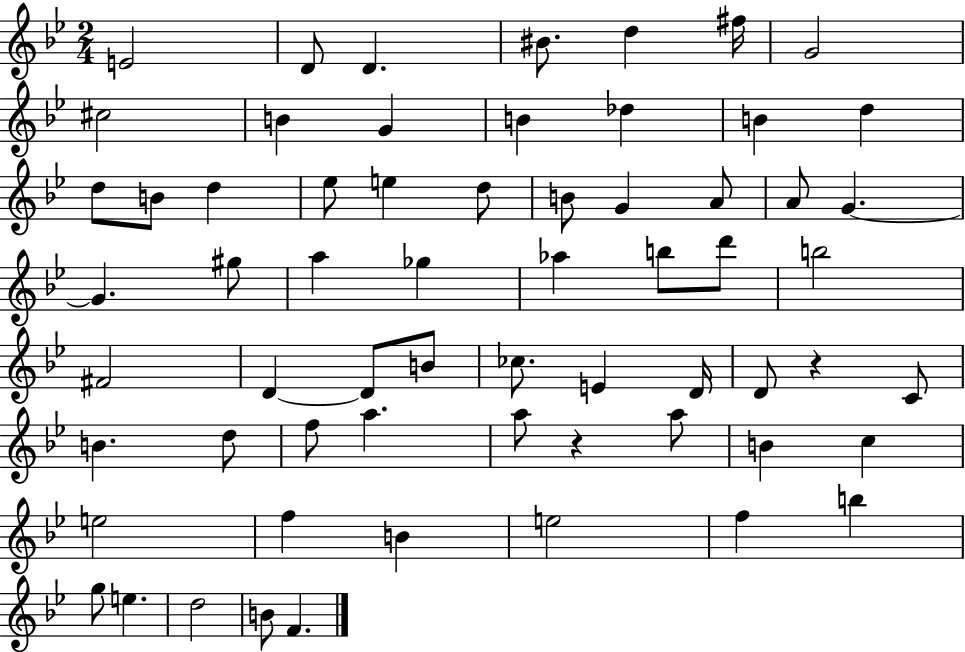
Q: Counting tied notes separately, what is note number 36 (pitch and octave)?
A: D4